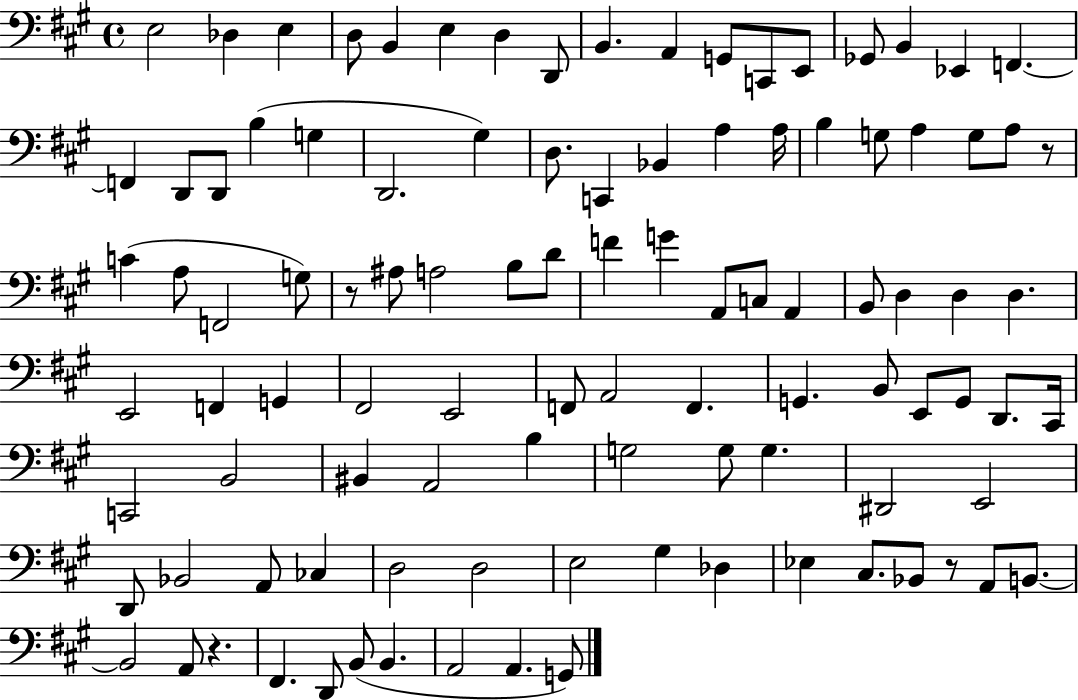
{
  \clef bass
  \time 4/4
  \defaultTimeSignature
  \key a \major
  e2 des4 e4 | d8 b,4 e4 d4 d,8 | b,4. a,4 g,8 c,8 e,8 | ges,8 b,4 ees,4 f,4.~ | \break f,4 d,8 d,8 b4( g4 | d,2. gis4) | d8. c,4 bes,4 a4 a16 | b4 g8 a4 g8 a8 r8 | \break c'4( a8 f,2 g8) | r8 ais8 a2 b8 d'8 | f'4 g'4 a,8 c8 a,4 | b,8 d4 d4 d4. | \break e,2 f,4 g,4 | fis,2 e,2 | f,8 a,2 f,4. | g,4. b,8 e,8 g,8 d,8. cis,16 | \break c,2 b,2 | bis,4 a,2 b4 | g2 g8 g4. | dis,2 e,2 | \break d,8 bes,2 a,8 ces4 | d2 d2 | e2 gis4 des4 | ees4 cis8. bes,8 r8 a,8 b,8.~ | \break b,2 a,8 r4. | fis,4. d,8 b,8( b,4. | a,2 a,4. g,8) | \bar "|."
}